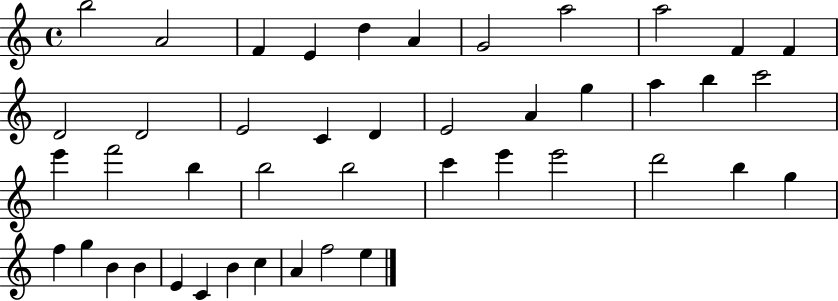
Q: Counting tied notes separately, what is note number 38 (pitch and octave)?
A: E4